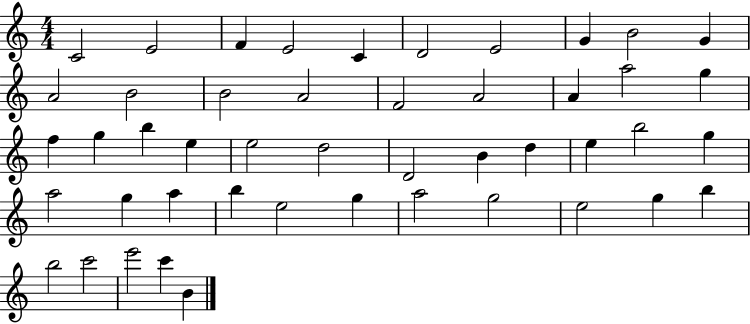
X:1
T:
M:4/4
L:1/8
K:C
C4 E4 | F2 E4 C2 | D4 E4 | G2 B4 G2 |
A4 B4 | B4 A4 | F4 A4 | A2 a4 g2 |
f2 g2 b2 e2 | e4 d4 | D4 B2 d2 | e2 b4 g2 |
a4 g2 a2 | b2 e4 g2 | a4 g4 | e4 g2 b2 |
b4 c'4 | e'4 c'2 B2 |]